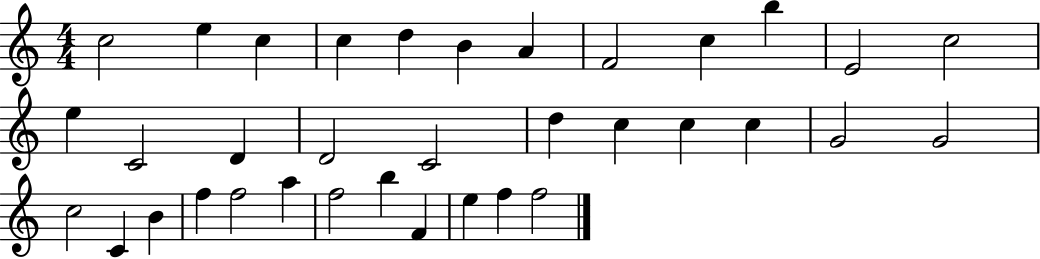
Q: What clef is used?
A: treble